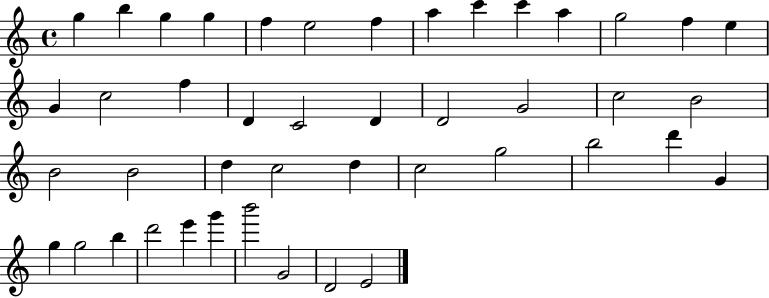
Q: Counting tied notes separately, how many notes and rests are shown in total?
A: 44